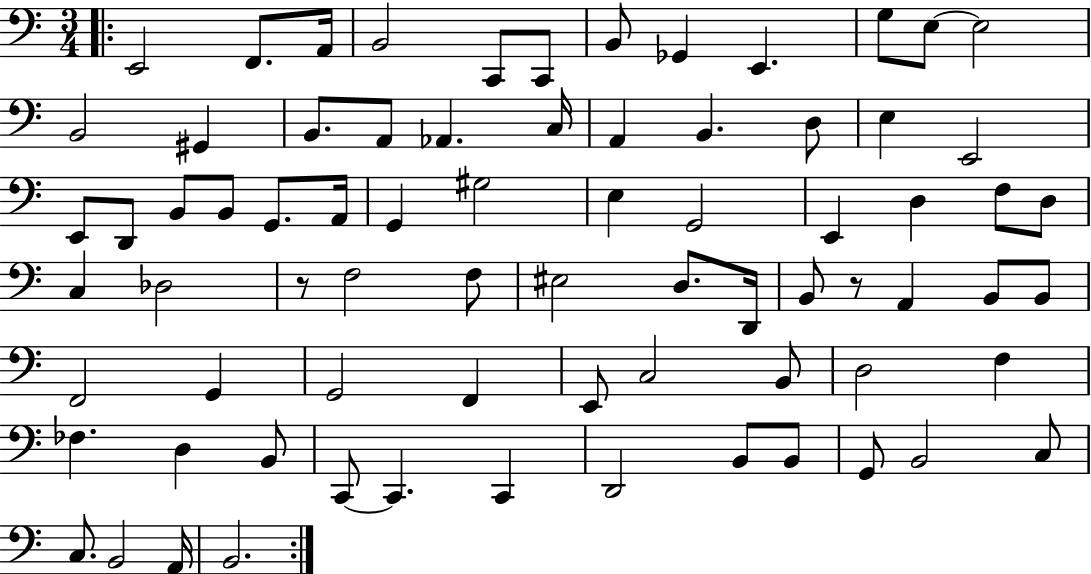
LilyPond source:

{
  \clef bass
  \numericTimeSignature
  \time 3/4
  \key c \major
  \repeat volta 2 { \bar ".|:" e,2 f,8. a,16 | b,2 c,8 c,8 | b,8 ges,4 e,4. | g8 e8~ e2 | \break b,2 gis,4 | b,8. a,8 aes,4. c16 | a,4 b,4. d8 | e4 e,2 | \break e,8 d,8 b,8 b,8 g,8. a,16 | g,4 gis2 | e4 g,2 | e,4 d4 f8 d8 | \break c4 des2 | r8 f2 f8 | eis2 d8. d,16 | b,8 r8 a,4 b,8 b,8 | \break f,2 g,4 | g,2 f,4 | e,8 c2 b,8 | d2 f4 | \break fes4. d4 b,8 | c,8~ c,4. c,4 | d,2 b,8 b,8 | g,8 b,2 c8 | \break c8. b,2 a,16 | b,2. | }
}